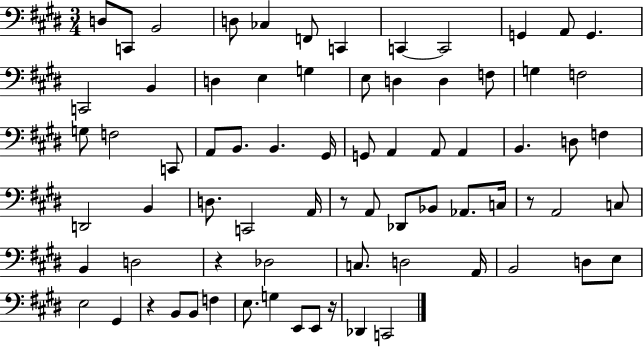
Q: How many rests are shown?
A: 5